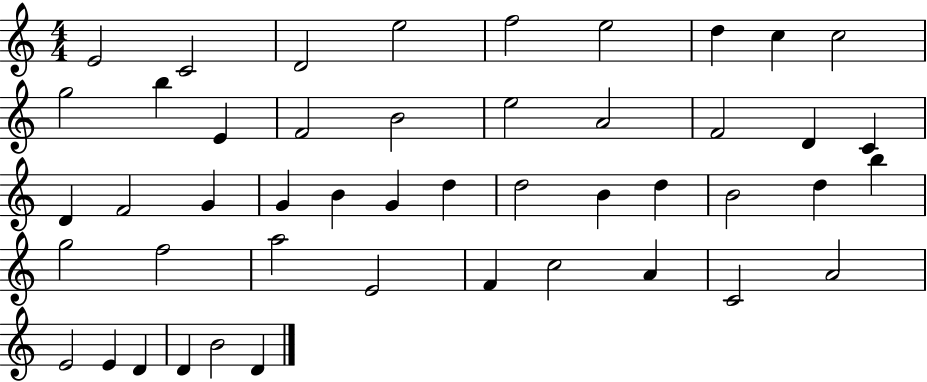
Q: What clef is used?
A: treble